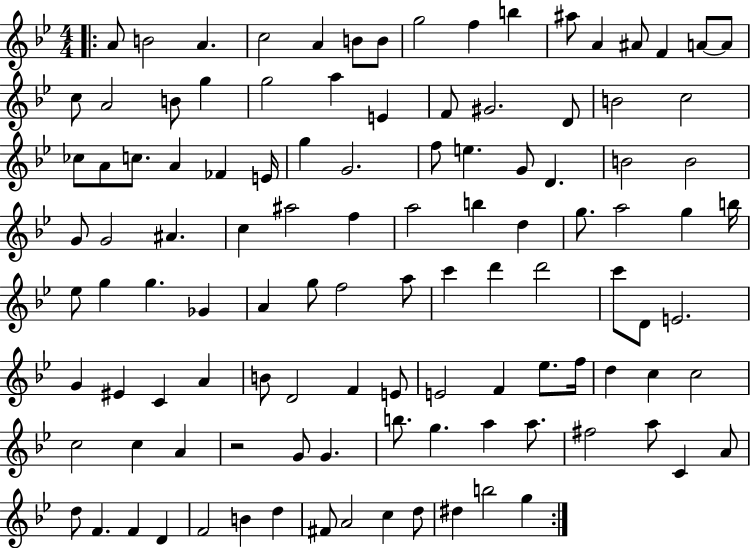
X:1
T:
M:4/4
L:1/8
K:Bb
|: A =B4 A3 | c4 A2 =B =B | g4 f2 =b2 | ^a =A2 ^A F2 =A- =A |
c A4 =B g2 | g4 a2 =E2 | F ^G6 D | =B4 c4 |
_c A =c3/2 A2 _F2 =E/2 | g2 G6 | f =e3 G D3 | =B4 =B4 |
G G4 ^A3 | c2 ^a4 f2 | a4 =b2 d2 | g3/2 a4 g2 =b/2 |
e g2 g3 _G2 | A2 g f4 a | c'2 d'2 d'4 | c' D =E6 |
G2 ^E2 C2 A2 | =B D4 F2 =E | =E4 F2 _e3/2 f/2 | d2 c2 c4 |
c4 c2 A2 | z4 G G3 | =b3/2 g3 a2 a3/2 | ^f4 a C2 A |
d F3 F2 D2 | F4 =B2 d2 | ^F A4 c2 d | ^d2 =b4 g2 :|